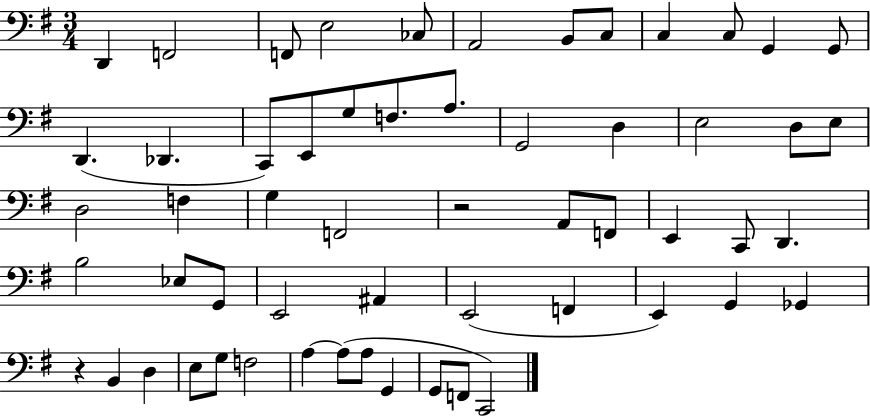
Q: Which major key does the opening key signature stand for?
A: G major